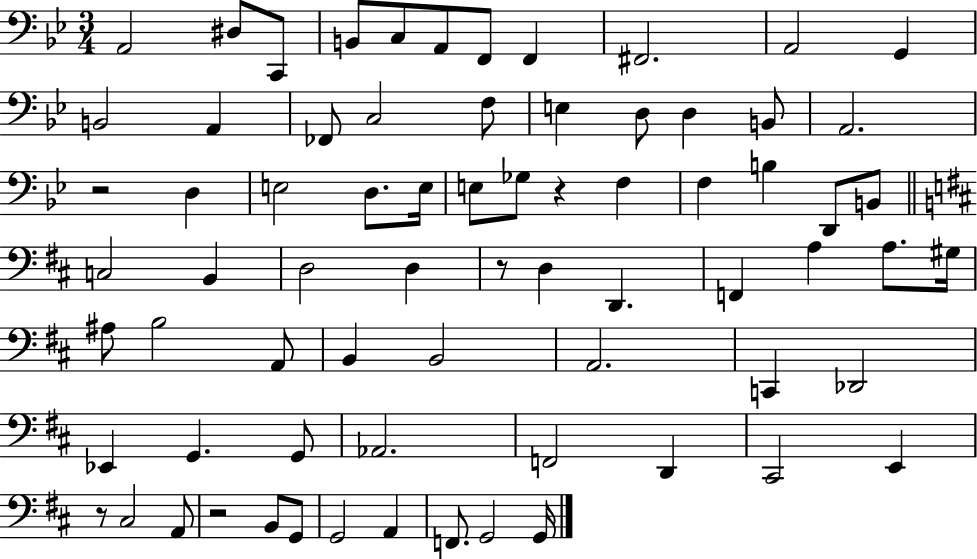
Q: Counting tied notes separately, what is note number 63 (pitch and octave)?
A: G2